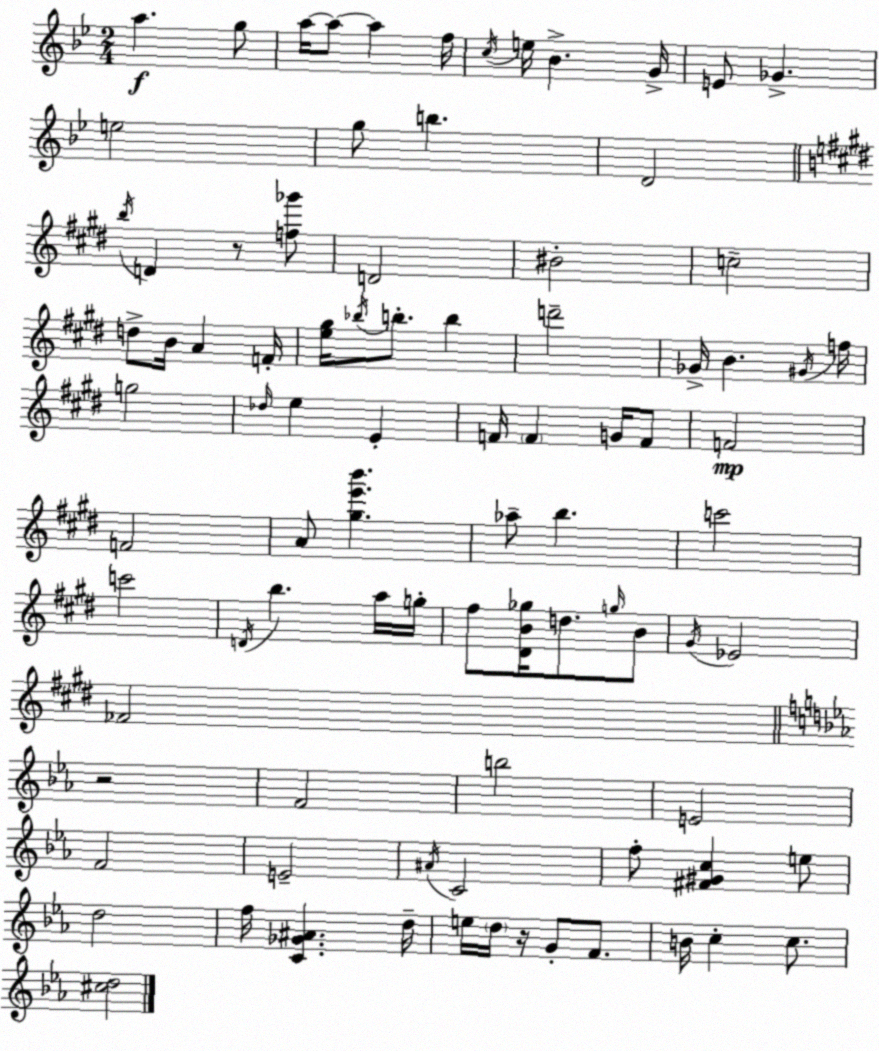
X:1
T:
M:2/4
L:1/8
K:Bb
!f!a3 g | a/2- a- a2 f/2 | {/c/2} =e/2 !accent!B3 !accent!G/2 | =E !accent!_G3 |
=e4 | g =b3 | D4 ||
K:E
{/b/2} =D2 z [=f_g'] | =D4 | .^B4 | !tenuto!=c4 |
!accent!=d B/2 A2 .=F/2 | [eg]/2 {/_b/2} .=b3/2 =b2 | !tenuto!=d'4 | !accent!_G/2 B3 {/^G/2} =f/2 |
=g4 | {_d/2} e2 .E2 | =F/2 =F2 =G/2 =F | !mp!=F4 |
=F4 | A [ge'b']3 | !tenuto!_a b3 | =c'4 |
=c'4 | {/=D/2} b3 a/2 .=g/2 | f [DB_g]/2 =d3/2 {=g/2} B | {/G/2} _E4 |
_F4 ||
K:Cm
z4 | F4 | =b4 | =E4 |
F4 | !tenuto!=E4 | {/^A/2} C4 | .f [^F^Gc]2 =e |
d4 | f/2 [C_G^A]3 !tenuto!d/2 | =e/2 d/2 z/2 .G F3/2 | =B/2 .c2 c3/2 |
[^cd]4 |]